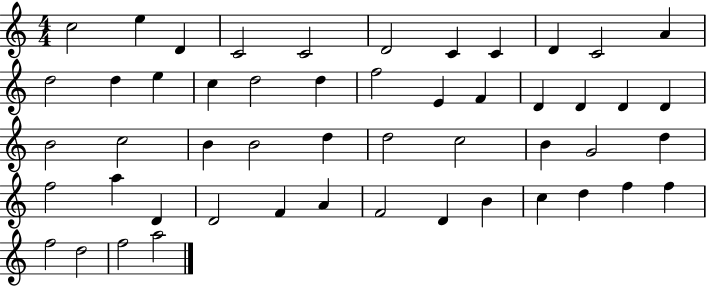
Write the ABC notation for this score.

X:1
T:
M:4/4
L:1/8
K:C
c4 e2 D2 | C4 C4 | D4 C2 C2 | D2 C4 A2 |
d4 d2 e2 | c2 d4 d2 | f4 E2 F2 | D2 D2 D2 D2 |
B4 c4 | B2 B4 d2 | d4 c4 | B2 G4 d2 |
f4 a2 D2 | D4 F2 A2 | F4 D2 B2 | c2 d2 f2 f2 |
f4 d4 | f4 a4 |]